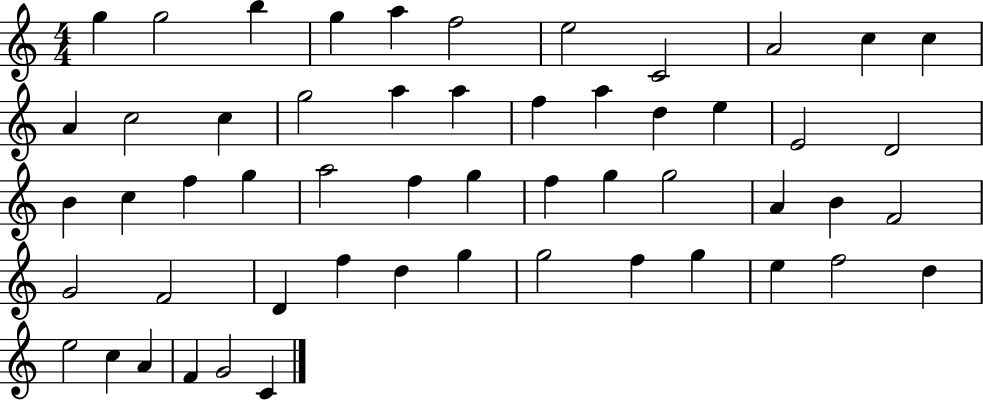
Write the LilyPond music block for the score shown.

{
  \clef treble
  \numericTimeSignature
  \time 4/4
  \key c \major
  g''4 g''2 b''4 | g''4 a''4 f''2 | e''2 c'2 | a'2 c''4 c''4 | \break a'4 c''2 c''4 | g''2 a''4 a''4 | f''4 a''4 d''4 e''4 | e'2 d'2 | \break b'4 c''4 f''4 g''4 | a''2 f''4 g''4 | f''4 g''4 g''2 | a'4 b'4 f'2 | \break g'2 f'2 | d'4 f''4 d''4 g''4 | g''2 f''4 g''4 | e''4 f''2 d''4 | \break e''2 c''4 a'4 | f'4 g'2 c'4 | \bar "|."
}